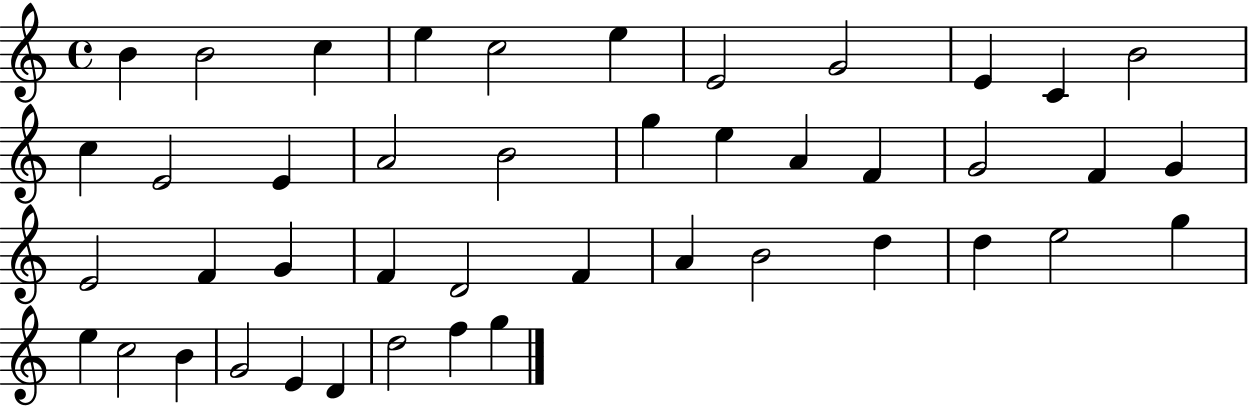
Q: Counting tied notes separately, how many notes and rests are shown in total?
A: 44